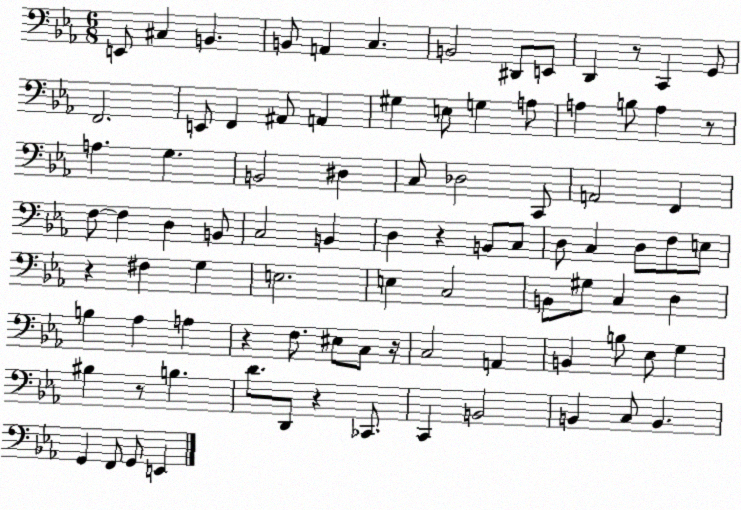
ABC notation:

X:1
T:
M:6/8
L:1/8
K:Eb clef=bass
=E,, ^C,2 =B,,3 | =B,, =A,,2 C,3 | =B,,4 ^D,, =E,, | D,,2 z C,,2 G,, |
F,,6 | =E,, F,,2 ^A,, =A,,2 | ^G,2 =E, =G,2 =A, | =A,2 =B, =A,2 z |
=A,3 G,3 | =B,,4 ^D,2 | C, _D,4 C,, | =A,,4 F,,2 |
F,- F,2 D,2 =B,, | C,4 =B,,2 | D,2 z2 =B,, C, | D, C,2 D, F, =E, |
z2 ^F,2 G,2 | =E,6 | =E,2 C,4 | =B,, ^G, C,2 D,2 |
=B,2 A,2 =A,2 | z2 F,3/2 ^E, C, z/2 | C,4 =A,,2 | =B,,2 =B, E, G,2 |
^B,2 z =B,3 | D3/2 D,, z2 _C,,3/2 | C,,2 =B,,4 | =B,,2 C, =B,,3 |
G,,2 F,, G,, =E,,2 |]